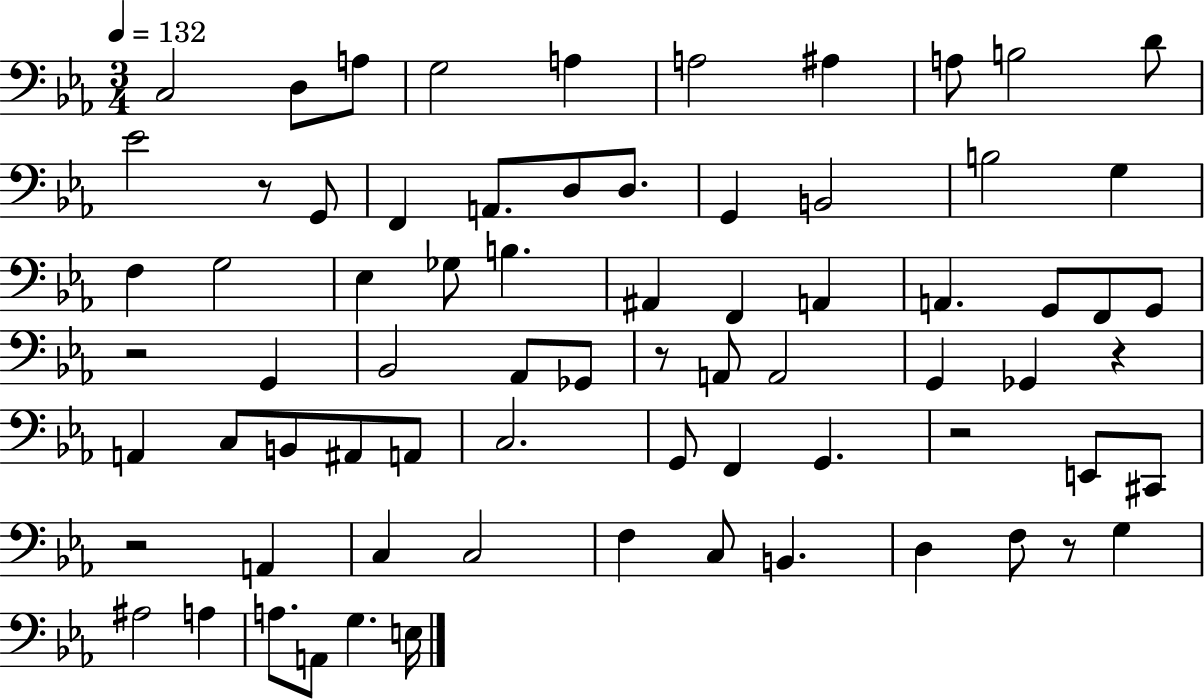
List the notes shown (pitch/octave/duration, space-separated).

C3/h D3/e A3/e G3/h A3/q A3/h A#3/q A3/e B3/h D4/e Eb4/h R/e G2/e F2/q A2/e. D3/e D3/e. G2/q B2/h B3/h G3/q F3/q G3/h Eb3/q Gb3/e B3/q. A#2/q F2/q A2/q A2/q. G2/e F2/e G2/e R/h G2/q Bb2/h Ab2/e Gb2/e R/e A2/e A2/h G2/q Gb2/q R/q A2/q C3/e B2/e A#2/e A2/e C3/h. G2/e F2/q G2/q. R/h E2/e C#2/e R/h A2/q C3/q C3/h F3/q C3/e B2/q. D3/q F3/e R/e G3/q A#3/h A3/q A3/e. A2/e G3/q. E3/s